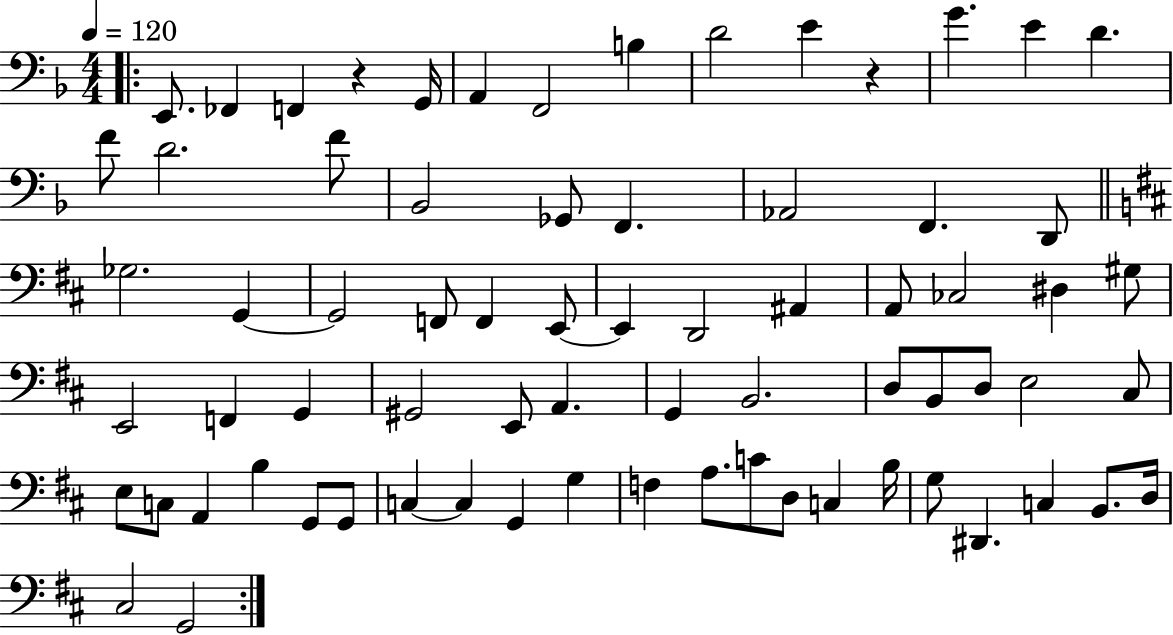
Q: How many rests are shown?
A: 2